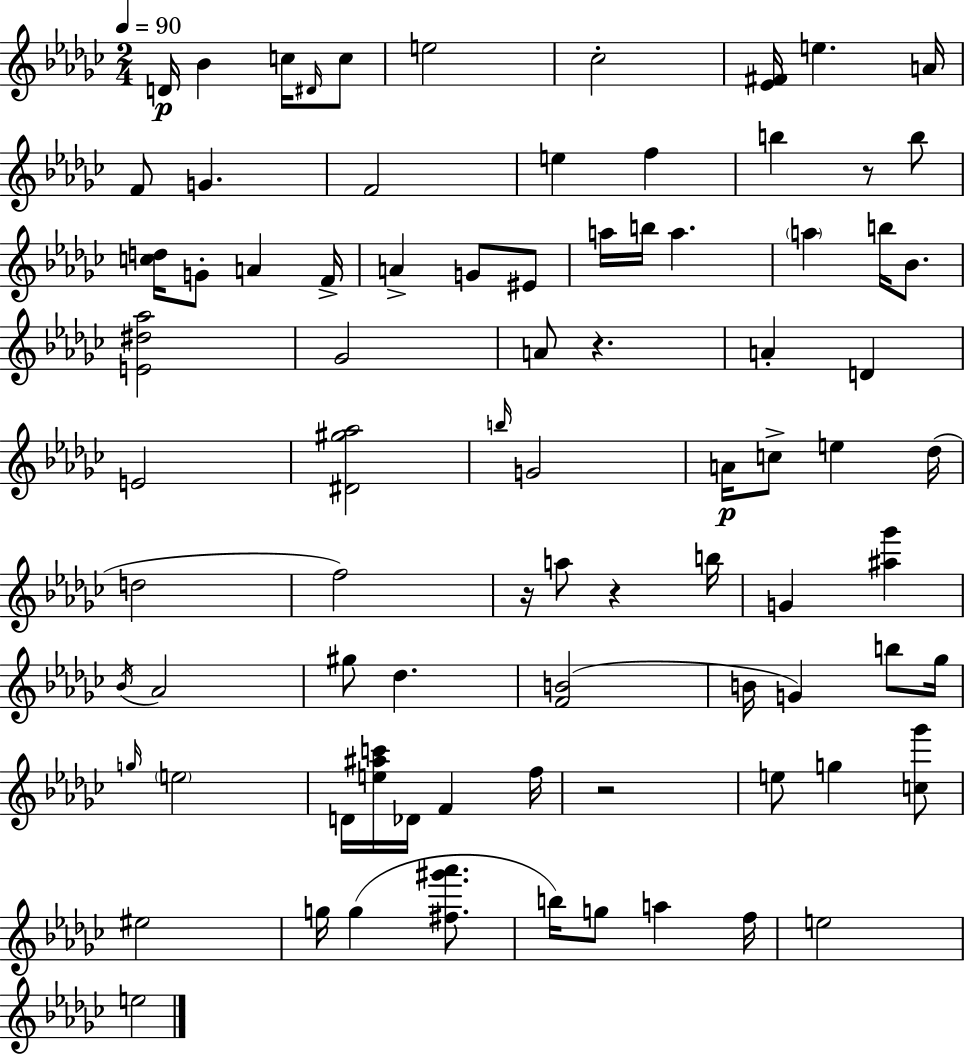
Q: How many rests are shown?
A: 5